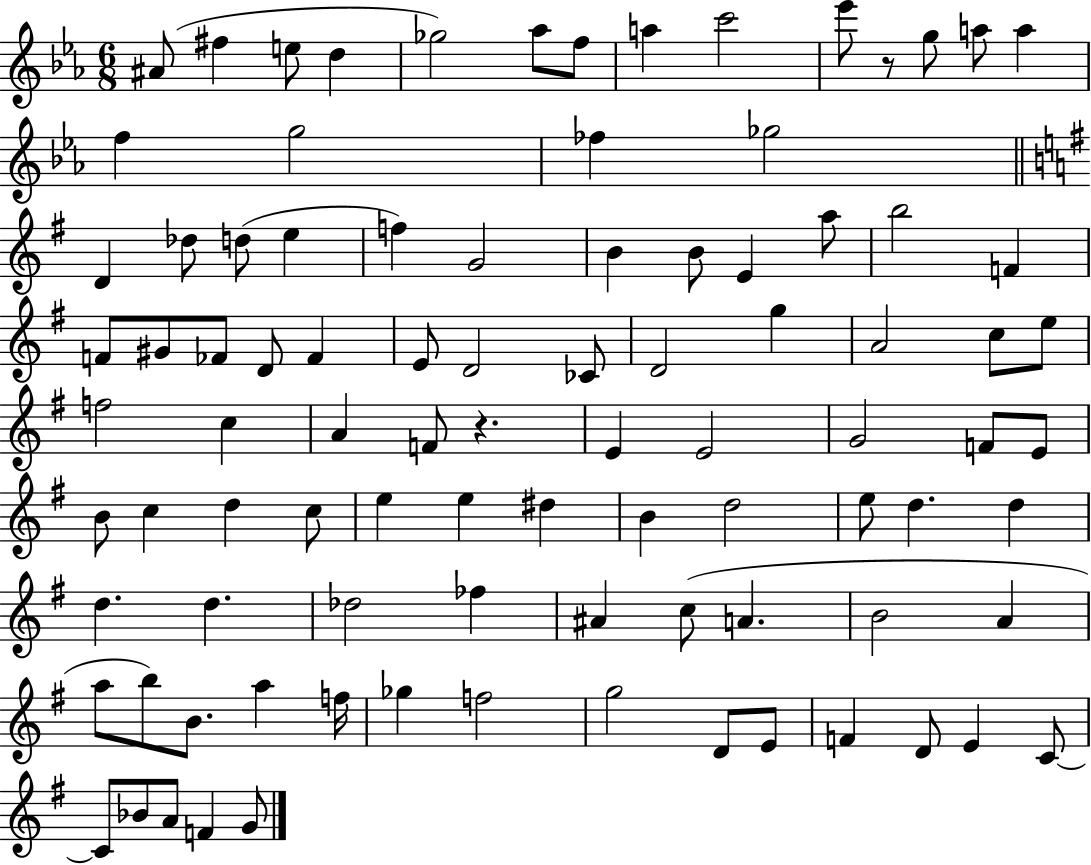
{
  \clef treble
  \numericTimeSignature
  \time 6/8
  \key ees \major
  ais'8( fis''4 e''8 d''4 | ges''2) aes''8 f''8 | a''4 c'''2 | ees'''8 r8 g''8 a''8 a''4 | \break f''4 g''2 | fes''4 ges''2 | \bar "||" \break \key g \major d'4 des''8 d''8( e''4 | f''4) g'2 | b'4 b'8 e'4 a''8 | b''2 f'4 | \break f'8 gis'8 fes'8 d'8 fes'4 | e'8 d'2 ces'8 | d'2 g''4 | a'2 c''8 e''8 | \break f''2 c''4 | a'4 f'8 r4. | e'4 e'2 | g'2 f'8 e'8 | \break b'8 c''4 d''4 c''8 | e''4 e''4 dis''4 | b'4 d''2 | e''8 d''4. d''4 | \break d''4. d''4. | des''2 fes''4 | ais'4 c''8( a'4. | b'2 a'4 | \break a''8 b''8) b'8. a''4 f''16 | ges''4 f''2 | g''2 d'8 e'8 | f'4 d'8 e'4 c'8~ | \break c'8 bes'8 a'8 f'4 g'8 | \bar "|."
}